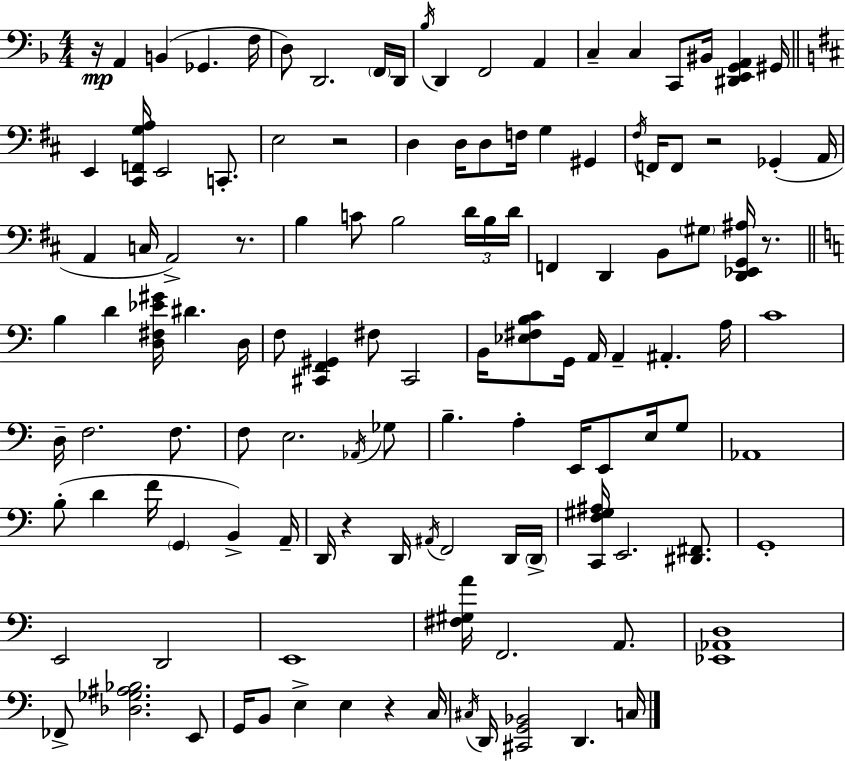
{
  \clef bass
  \numericTimeSignature
  \time 4/4
  \key f \major
  r16\mp a,4 b,4( ges,4. f16 | d8) d,2. \parenthesize f,16 d,16 | \acciaccatura { bes16 } d,4 f,2 a,4 | c4-- c4 c,8 bis,16 <dis, e, g, a,>4 gis,16 | \break \bar "||" \break \key b \minor e,4 <cis, f, g a>16 e,2 c,8.-. | e2 r2 | d4 d16 d8 f16 g4 gis,4 | \acciaccatura { fis16 } f,16 f,8 r2 ges,4-.( a,16 | \break a,4 c16 a,2->) r8. | b4 c'8 b2 \tuplet 3/2 { d'16 b16 d'16 } | f,4 d,4 b,8 \parenthesize gis8 <d, ees, g, ais>16 r8. | \bar "||" \break \key a \minor b4 d'4 <d fis ees' gis'>16 dis'4. d16 | f8 <cis, f, gis,>4 fis8 cis,2 | b,16 <ees fis b c'>8 g,16 a,16 a,4-- ais,4.-. a16 | c'1 | \break d16-- f2. f8. | f8 e2. \acciaccatura { aes,16 } ges8 | b4.-- a4-. e,16 e,8 e16 g8 | aes,1 | \break b8-.( d'4 f'16 \parenthesize g,4 b,4->) a,16-- | d,16 r4 d,16 \acciaccatura { ais,16 } f,2 d,16 \parenthesize d,16-> | <c, f gis ais>16 e,2. <dis, fis,>8. | g,1-. | \break e,2 d,2 | e,1 | <fis gis a'>16 f,2. a,8. | <ees, aes, d>1 | \break fes,8-> <des ges ais bes>2. e,8 | g,16 b,8 e4-> e4 r4 c16 | \acciaccatura { cis16 } d,16 <cis, g, bes,>2 d,4. c16 | \bar "|."
}